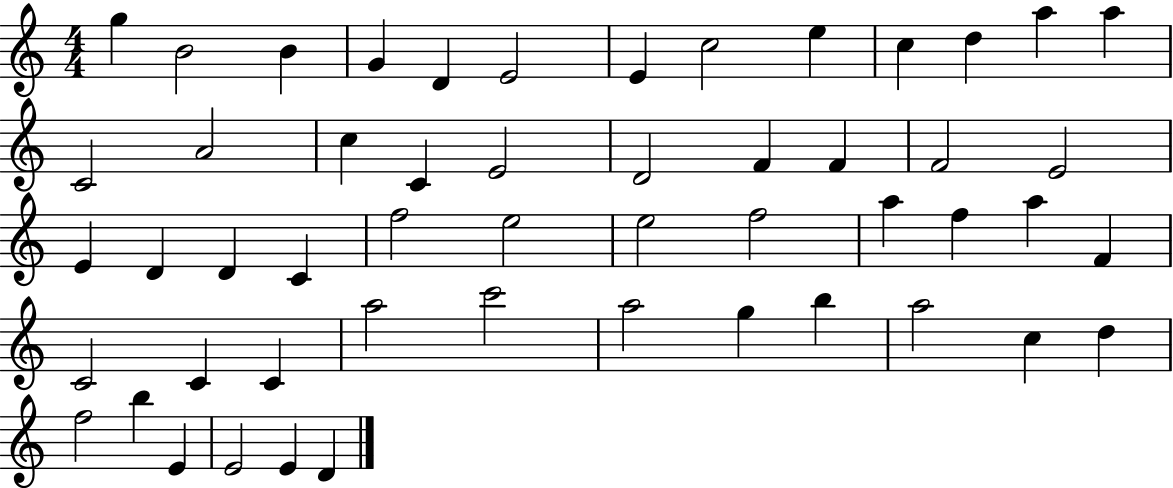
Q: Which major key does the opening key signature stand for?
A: C major